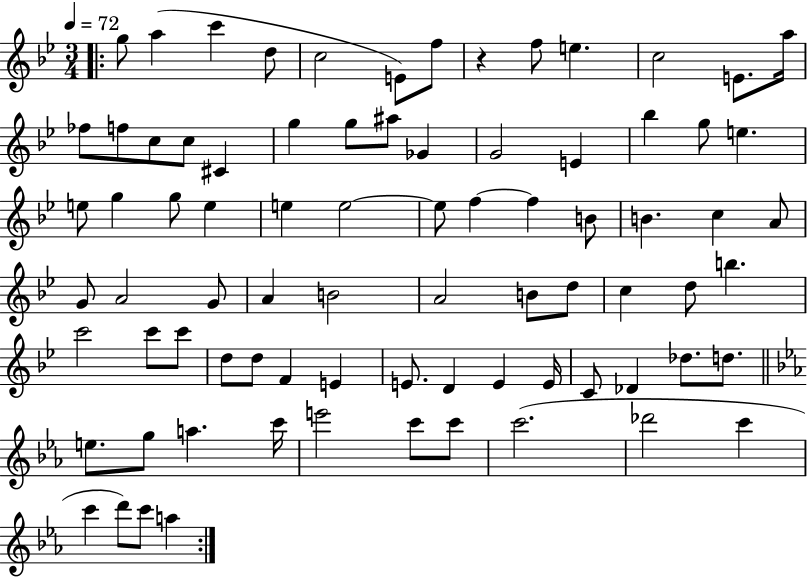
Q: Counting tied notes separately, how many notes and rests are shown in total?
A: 80